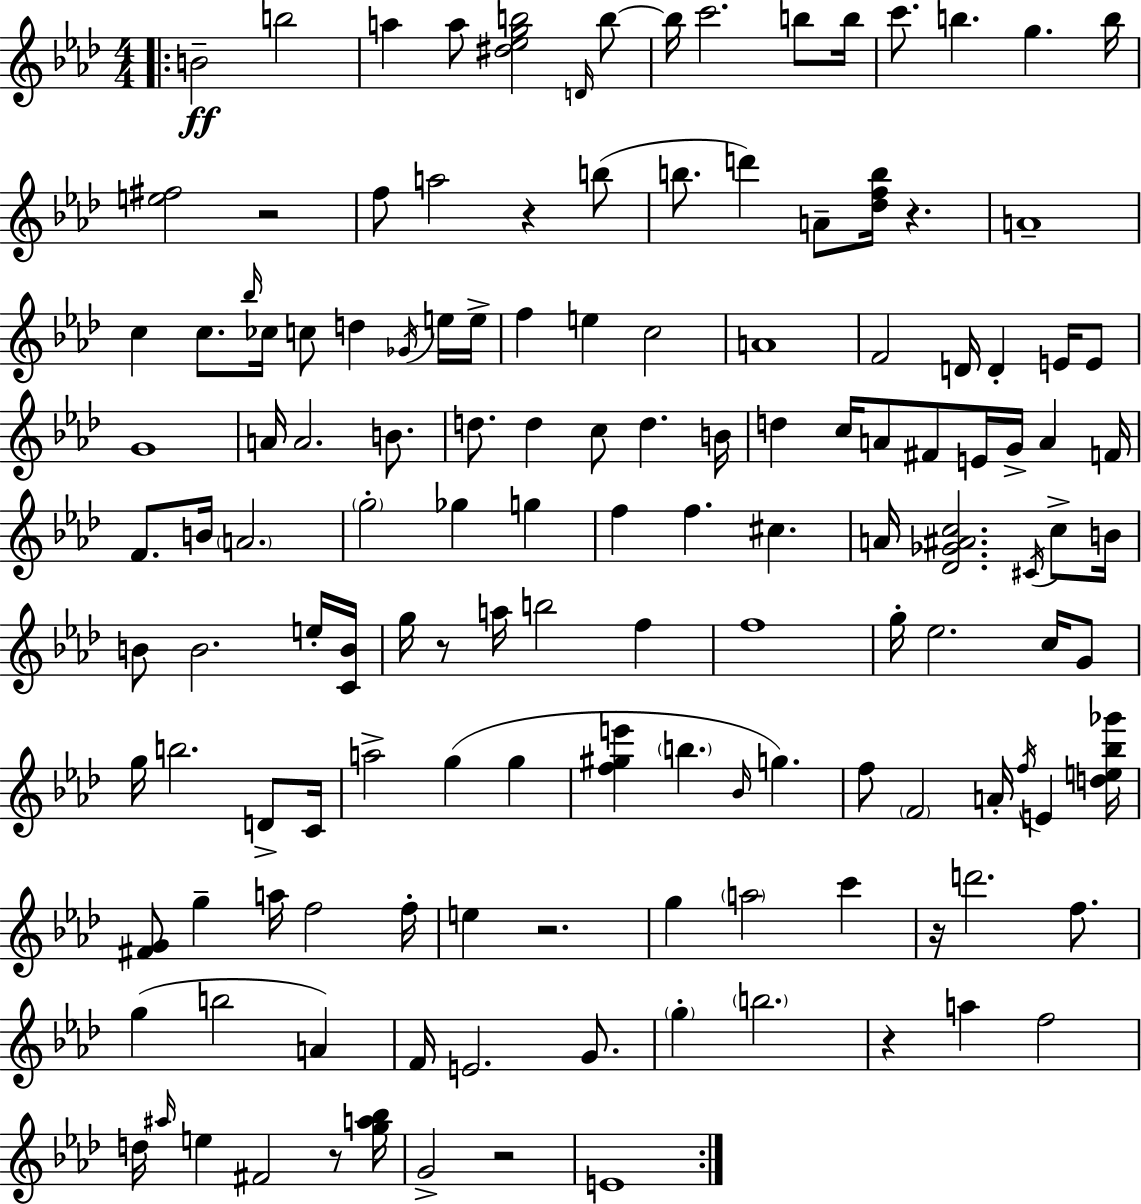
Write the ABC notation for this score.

X:1
T:
M:4/4
L:1/8
K:Fm
|: !ff!!tenuto!=B4 =b4 | =a2 =a [^deg=b]4 {=D/2} =b- | =b/2 c'6 =b =b/2 | c'3/2 =b3 g3 =b/2 |
[=e^f]4 z4 | f =a4 z2 (=b | =b3/2 =d'2) !tenuto!=A [_df=b]/2 z3 | !tenuto!=A8 |
c2 c3/2 {b/2} _c/2 =c =d2 {/_G/2} =e/2 !accent!=e/2 | f2 =e2 c4 | =A8 | F4 =D/2 .=D2 =E/2 =E |
G8 | =A/2 =A6 =B3/2 | =d3/2 =d2 c =d3 =B/2 | =d2 c/2 =A ^F =E/2 !accent!G/2 =A2 =F/2 |
F3/2 =B/2 =A6 | .g4 _g2 =g2 | f2 f3 ^c3 | =A/2 [D_G^Ac]6 {/^C/2} !accent!=c =B/2 |
=B =B6 .=e/2 [C=B]/2 | g/2 z =a/2 =b4 f2 | f8 | .g/2 e6 c/2 G |
g/2 =b6 !accent!=D C/2 | !accent!=a4 (g2 g2 | [f^g=e']2 =b3 {_B/2} =g3) | f F4 .=A/2 {/f/2} =E2 [=d=eb_g']/2 |
[^FG] !tenuto!g2 =a/2 =f4 .=f/2 | =e2 z6 | g2 =a4 c'2 | z/2 =d'6 f3/2 |
(g2 =b4 =A2) | F/2 =E6 G3/2 | .g2 =b6 | z2 =a2 f4 |
=d/2 {^a/2} =e2 ^F4 z [g=ab]/2 | !accent!G4 z4 | =E8 :|